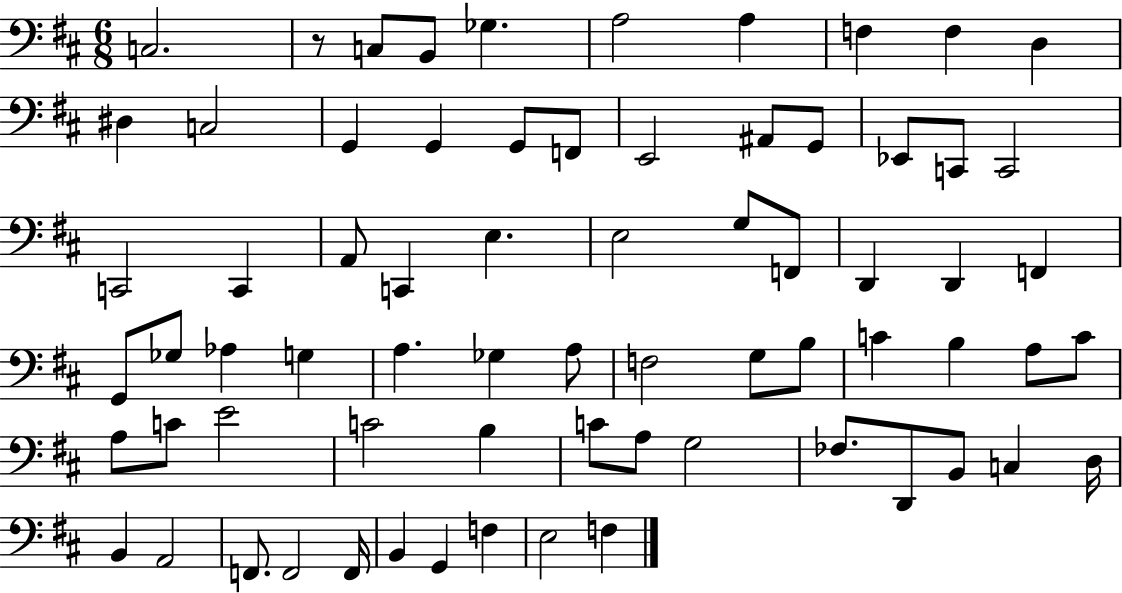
C3/h. R/e C3/e B2/e Gb3/q. A3/h A3/q F3/q F3/q D3/q D#3/q C3/h G2/q G2/q G2/e F2/e E2/h A#2/e G2/e Eb2/e C2/e C2/h C2/h C2/q A2/e C2/q E3/q. E3/h G3/e F2/e D2/q D2/q F2/q G2/e Gb3/e Ab3/q G3/q A3/q. Gb3/q A3/e F3/h G3/e B3/e C4/q B3/q A3/e C4/e A3/e C4/e E4/h C4/h B3/q C4/e A3/e G3/h Fb3/e. D2/e B2/e C3/q D3/s B2/q A2/h F2/e. F2/h F2/s B2/q G2/q F3/q E3/h F3/q